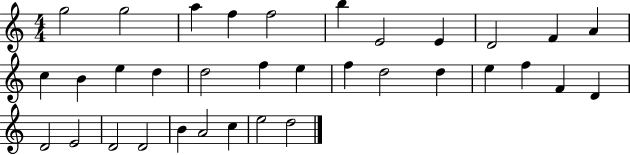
X:1
T:
M:4/4
L:1/8
K:C
g4 g4 | a2 f2 f4 | b2 E4 E2 | D4 F2 A2 |
c2 B2 e2 d2 | d4 f2 e2 | f2 d4 d2 | e2 f2 F2 D2 |
D4 E4 | D4 D4 | B2 A4 c2 | e4 d4 |]